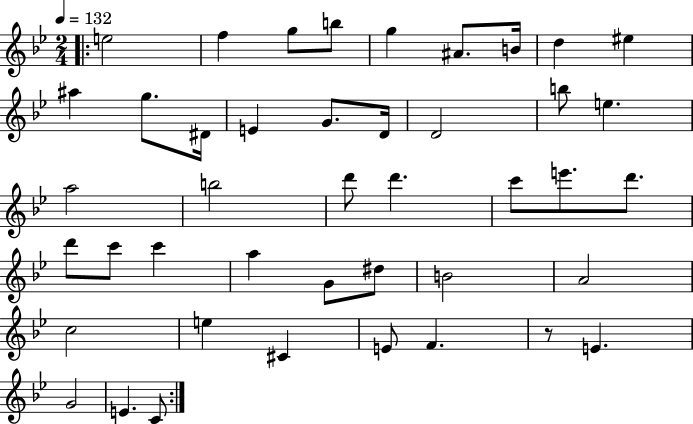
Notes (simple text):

E5/h F5/q G5/e B5/e G5/q A#4/e. B4/s D5/q E#5/q A#5/q G5/e. D#4/s E4/q G4/e. D4/s D4/h B5/e E5/q. A5/h B5/h D6/e D6/q. C6/e E6/e. D6/e. D6/e C6/e C6/q A5/q G4/e D#5/e B4/h A4/h C5/h E5/q C#4/q E4/e F4/q. R/e E4/q. G4/h E4/q. C4/e